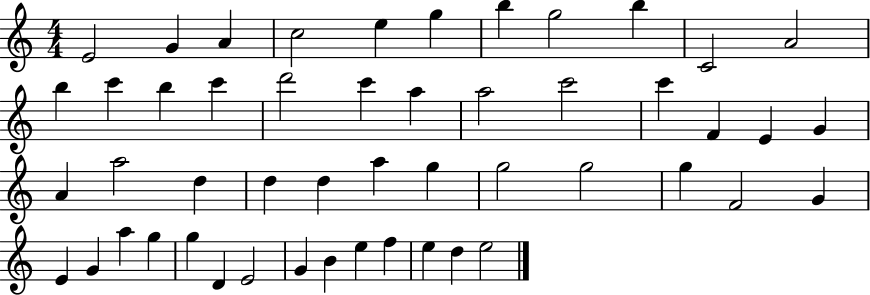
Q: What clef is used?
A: treble